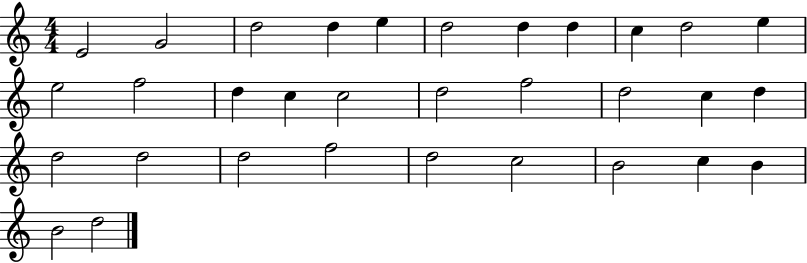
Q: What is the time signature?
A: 4/4